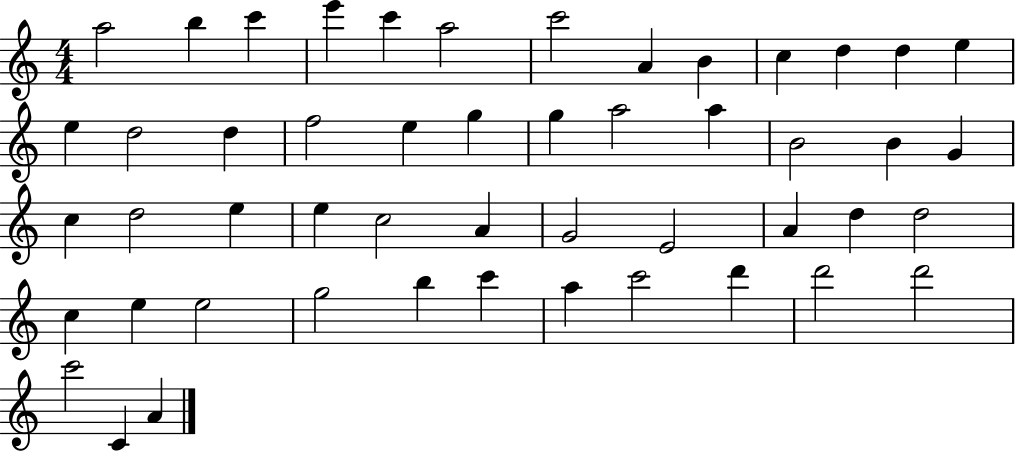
A5/h B5/q C6/q E6/q C6/q A5/h C6/h A4/q B4/q C5/q D5/q D5/q E5/q E5/q D5/h D5/q F5/h E5/q G5/q G5/q A5/h A5/q B4/h B4/q G4/q C5/q D5/h E5/q E5/q C5/h A4/q G4/h E4/h A4/q D5/q D5/h C5/q E5/q E5/h G5/h B5/q C6/q A5/q C6/h D6/q D6/h D6/h C6/h C4/q A4/q